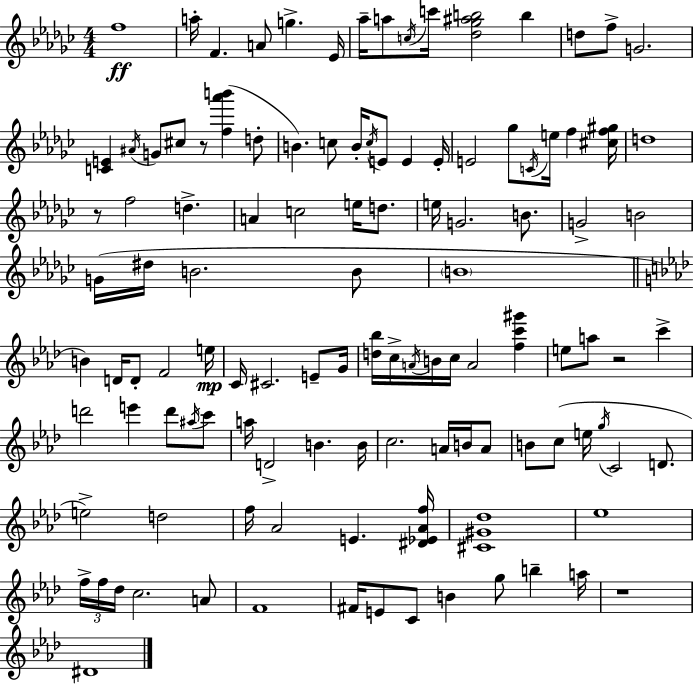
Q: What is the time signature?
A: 4/4